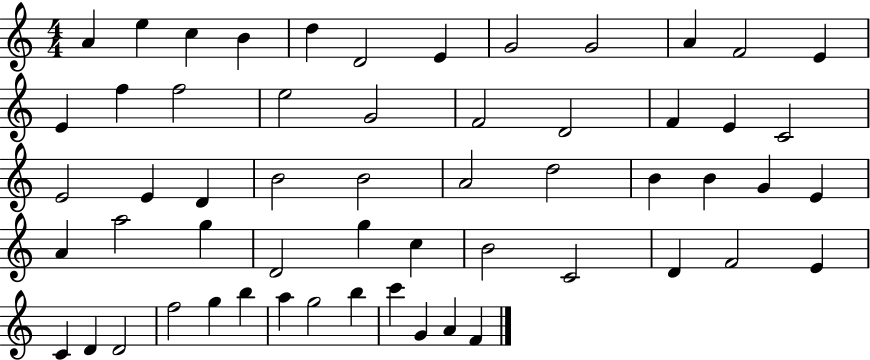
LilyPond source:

{
  \clef treble
  \numericTimeSignature
  \time 4/4
  \key c \major
  a'4 e''4 c''4 b'4 | d''4 d'2 e'4 | g'2 g'2 | a'4 f'2 e'4 | \break e'4 f''4 f''2 | e''2 g'2 | f'2 d'2 | f'4 e'4 c'2 | \break e'2 e'4 d'4 | b'2 b'2 | a'2 d''2 | b'4 b'4 g'4 e'4 | \break a'4 a''2 g''4 | d'2 g''4 c''4 | b'2 c'2 | d'4 f'2 e'4 | \break c'4 d'4 d'2 | f''2 g''4 b''4 | a''4 g''2 b''4 | c'''4 g'4 a'4 f'4 | \break \bar "|."
}